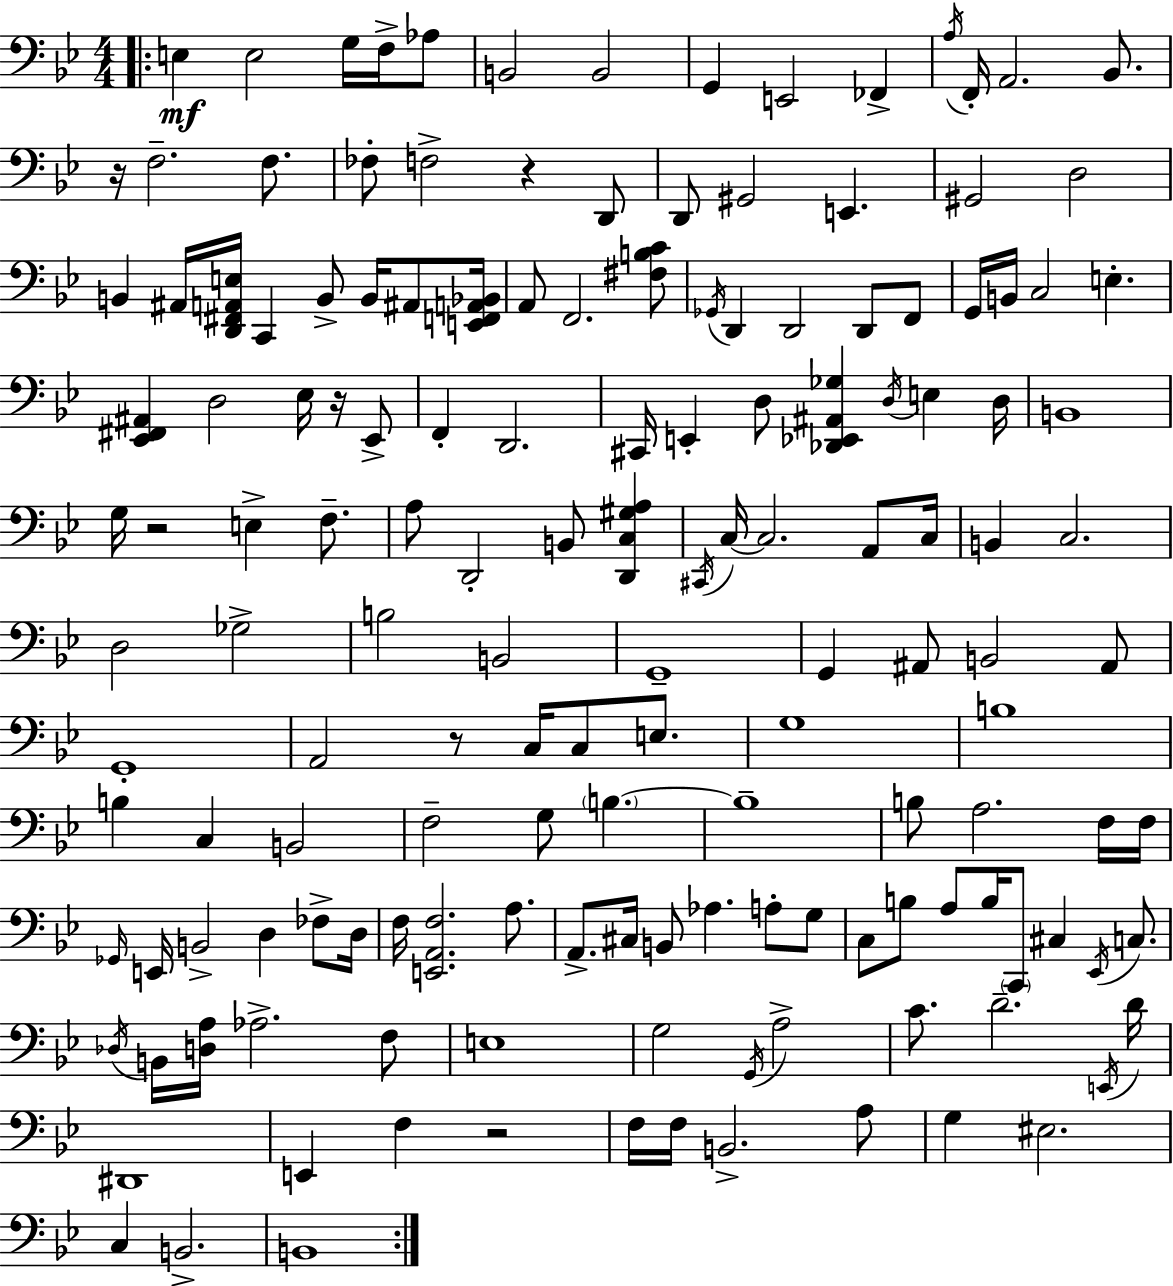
{
  \clef bass
  \numericTimeSignature
  \time 4/4
  \key g \minor
  \repeat volta 2 { \bar ".|:" e4\mf e2 g16 f16-> aes8 | b,2 b,2 | g,4 e,2 fes,4-> | \acciaccatura { a16 } f,16-. a,2. bes,8. | \break r16 f2.-- f8. | fes8-. f2-> r4 d,8 | d,8 gis,2 e,4. | gis,2 d2 | \break b,4 ais,16 <d, fis, a, e>16 c,4 b,8-> b,16 ais,8 <e, f, a, bes,>16 | a,8 f,2. <fis b c'>8 | \acciaccatura { ges,16 } d,4 d,2 d,8 f,8 | g,16 b,16 c2 e4.-. | \break <ees, fis, ais,>4 d2 ees16 r16 ees,8-> | f,4-. d,2. | cis,16 e,4-. d8 <des, ees, ais, ges>4 \acciaccatura { d16 } e4 d16 | b,1 | \break g16 r2 e4-> f8.-- | a8 d,2-. b,8 <d, c gis a>4 | \acciaccatura { cis,16 } c16~ c2. a,8 c16 | b,4 c2. | \break d2 ges2-> | b2 b,2 | g,1-- | g,4 ais,8 b,2 ais,8 | \break g,1-. | a,2 r8 c16 c8 e8. | g1 | b1 | \break b4 c4 b,2 | f2-- g8 \parenthesize b4.~ | b1-- | b8 a2. f16 f16 | \break \grace { ges,16 } e,16 b,2-> d4 fes8-> d16 | f16 <e, a, f>2. a8. | a,8.-> cis16 b,8 aes4. a8-. g8 | c8 b8 a8 b16 \parenthesize c,8 cis4 \acciaccatura { ees,16 } c8. | \break \acciaccatura { des16 } b,16 <d a>16 aes2.-> f8 | e1 | g2 \acciaccatura { g,16 } a2-> | c'8. d'2.-- \acciaccatura { e,16 } d'16 | \break dis,1 | e,4 f4 r2 | f16 f16 b,2.-> a8 | g4 eis2. | \break c4 b,2.-> | b,1 | }
}